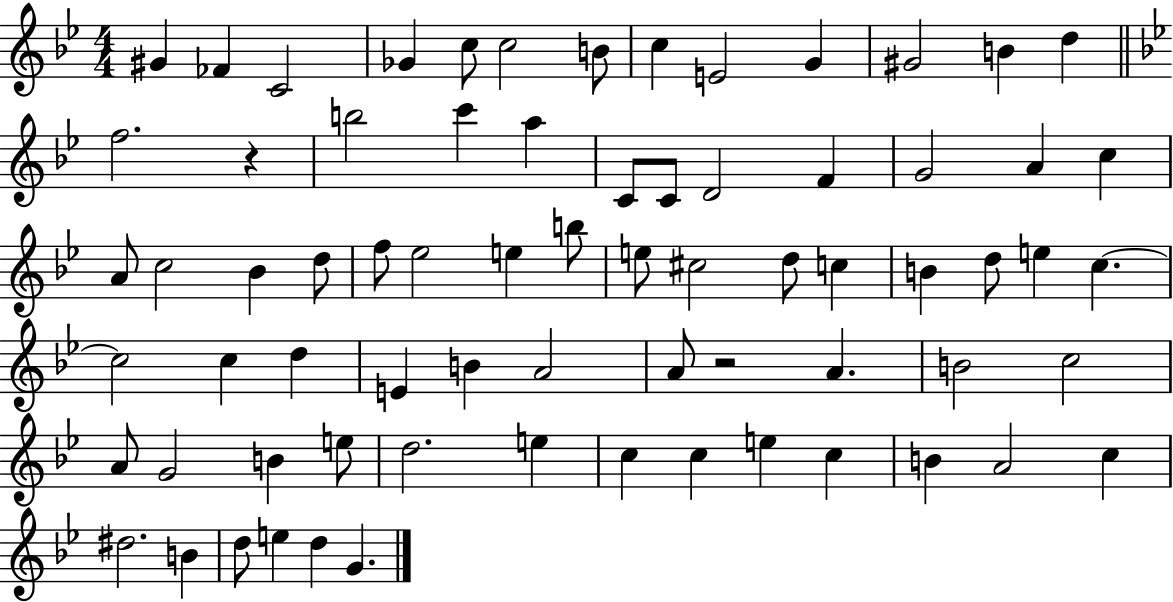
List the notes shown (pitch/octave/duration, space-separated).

G#4/q Fb4/q C4/h Gb4/q C5/e C5/h B4/e C5/q E4/h G4/q G#4/h B4/q D5/q F5/h. R/q B5/h C6/q A5/q C4/e C4/e D4/h F4/q G4/h A4/q C5/q A4/e C5/h Bb4/q D5/e F5/e Eb5/h E5/q B5/e E5/e C#5/h D5/e C5/q B4/q D5/e E5/q C5/q. C5/h C5/q D5/q E4/q B4/q A4/h A4/e R/h A4/q. B4/h C5/h A4/e G4/h B4/q E5/e D5/h. E5/q C5/q C5/q E5/q C5/q B4/q A4/h C5/q D#5/h. B4/q D5/e E5/q D5/q G4/q.